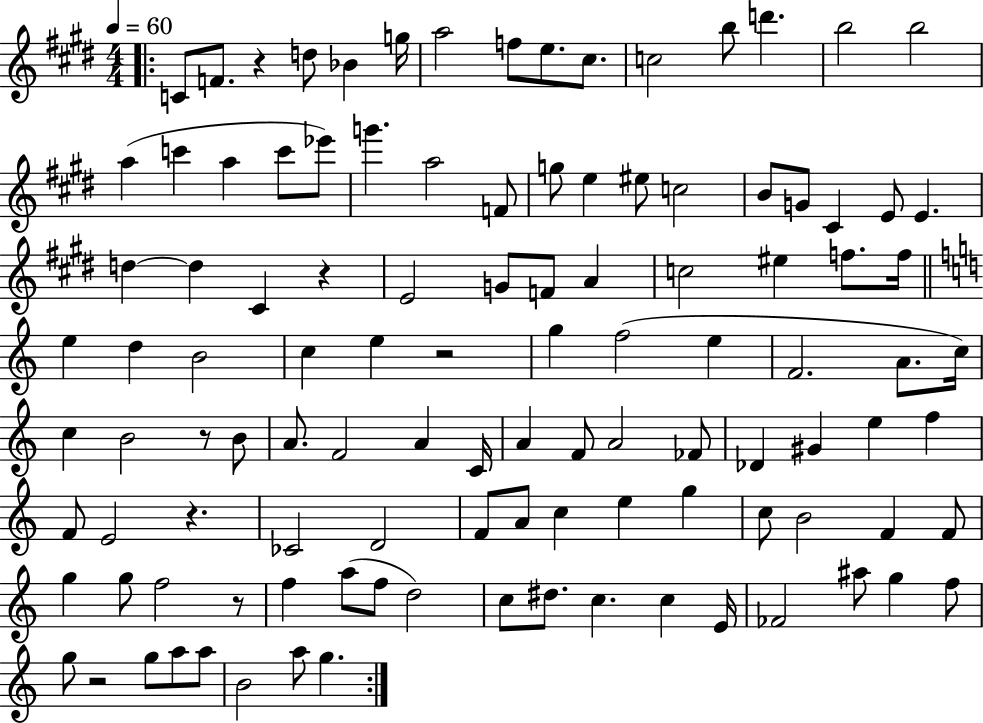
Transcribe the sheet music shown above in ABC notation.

X:1
T:
M:4/4
L:1/8
Q:1/4=60
K:E
|: =C =F3/2 z2 =d _B2 =g/2 | a4 =f e3/2 c3/2 | =c4 b =d'3 | b4 b4 |
(a2 =c'2 a2 =c' _e') | =g'3 a4 =F | =g e2 ^e =c4 | B =G C2 E E3 |
=d2- =d2 C2 z2 | E4 =G =F A2 | =c4 ^e2 =f3/2 =f/2 ||
K:Am
e2 d2 B4 | c2 e2 z4 | g2 (f4 e2 | F6 A3/2 c/2) |
c2 B4 z B | A3/2 F4 A2 C/2 | A2 F A4 _F | _D2 ^G2 e2 f2 |
F E4 z3 | _C4 D4 | F A c2 e2 g2 | c B4 F2 F |
g2 g f4 z | f2 (a f d4) | c ^d3/2 c3 c2 E/2 | _F4 ^a g2 =f |
g z4 g a a | B4 a g3 :|